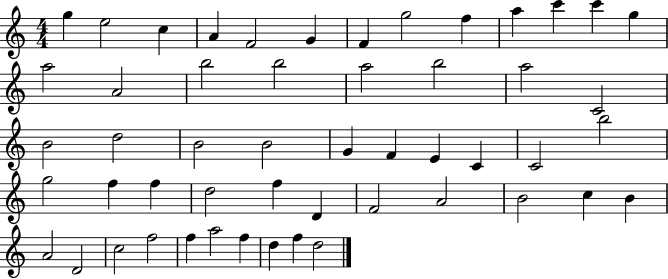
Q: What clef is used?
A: treble